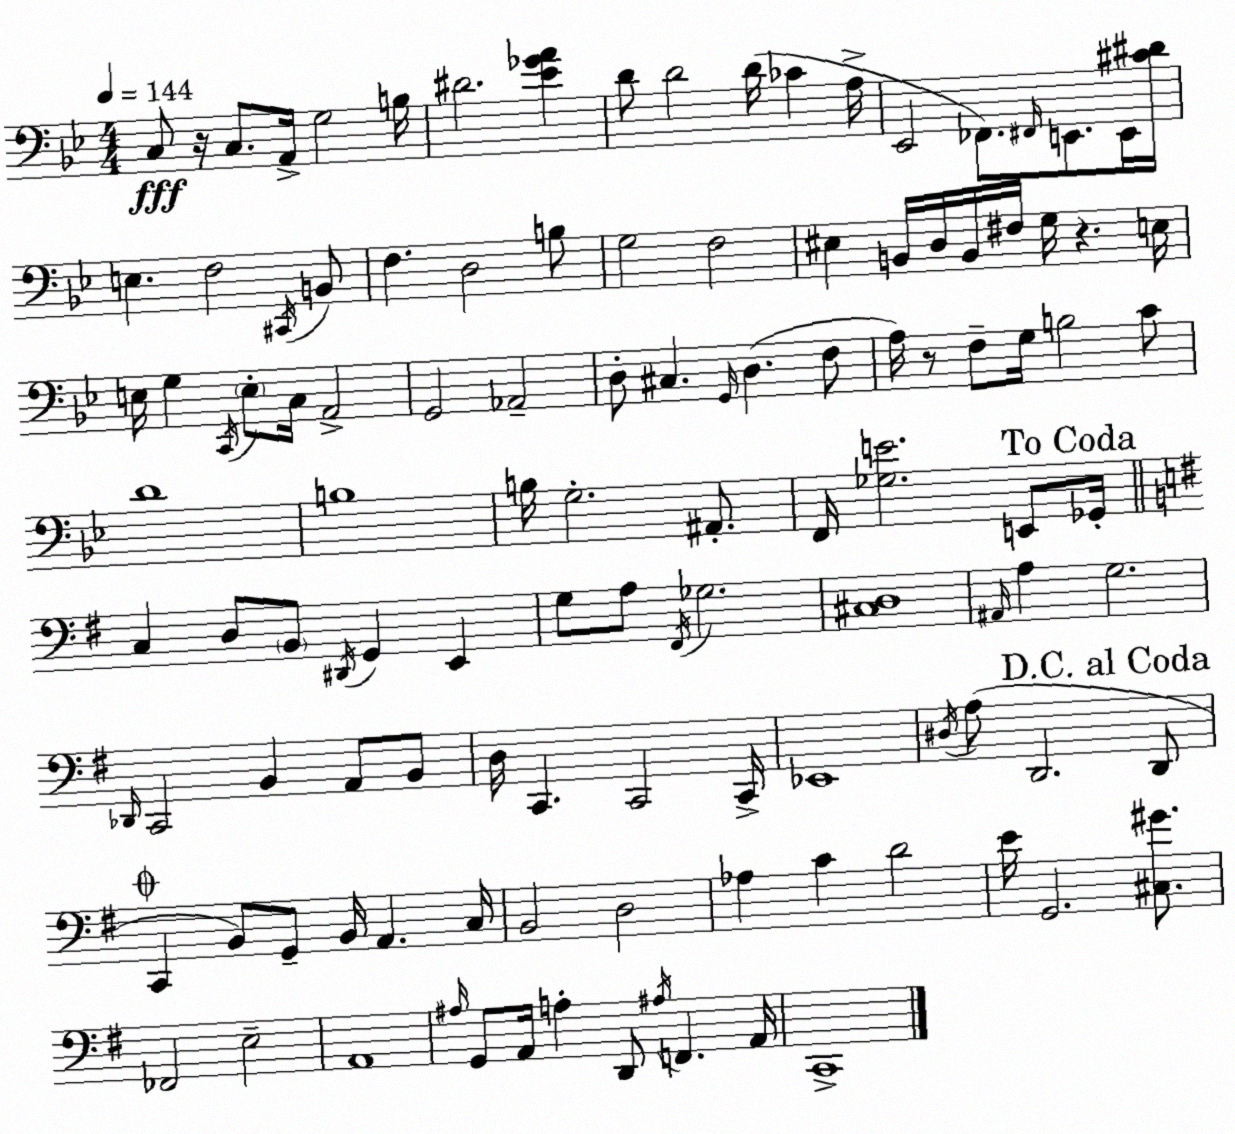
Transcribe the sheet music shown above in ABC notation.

X:1
T:
M:4/4
L:1/8
Q:1/4=144
K:Bb clef=bass
!fff!C, z/2 C,3/2 !accent!A,,/2 G,4 =B,/2 | ^D6 [E_GA]2 | D D4 (D/2 _C2 !accent!A,/2 | E,,4 _F,,3/2) {^F,,/2} =E,,3/2 =E,,/2 [^C^D]/2 |
=E,3 F,4 {/^C,,/2} =B,, | F,3 D,4 =B, | G,4 F,4 | ^E,2 =B,,/2 D,/2 =B,,/2 ^F,/2 G,/2 z3 =E,/2 |
=E,/2 G,2 {/C,,/2} .=E, C,/2 !accent!A,,4 | G,,4 !tenuto!_A,,4 | .D, ^C,3 {G,,/2} (D,3 F, | A,/2) z !tenuto!F, G,/2 =B,4 C |
D8 | =B,8 | =B,/2 .G,6 .^A,,3/2 | F,,/2 [_G,=E]6 =E,, ._G,,/2 "^To Coda"||
K:G clef=bass
C,2 D, B,, {/^D,,/2} G,,2 E,,2 | G, A, {/F,,/2} _G,6 | [^C,D,]8 | {^A,,/2} =A,2 G,6 |
{_D,,/2} C,,4 B,,2 A,, B,, | D,/2 C,,3 C,,4 !accent!C,,/2 | _E,,8 | {/^D,/2} (A, =D,,6 =D,, "^D.C. al Coda"|
!coda!C,,2 B,,) !tenuto!G,, B,,/2 A,,3 C,/2 | B,,4 D,4 | _A,2 C2 D4 | E/2 G,,6 [^C,^G]3/2 |
_F,,4 !tenuto!E,4 | A,,8 | {^A,/2} G,, =A,,/2 .=A,2 D,, {/^A,/2} =F,,3 =A,,/2 | !accent!C,,8 |]